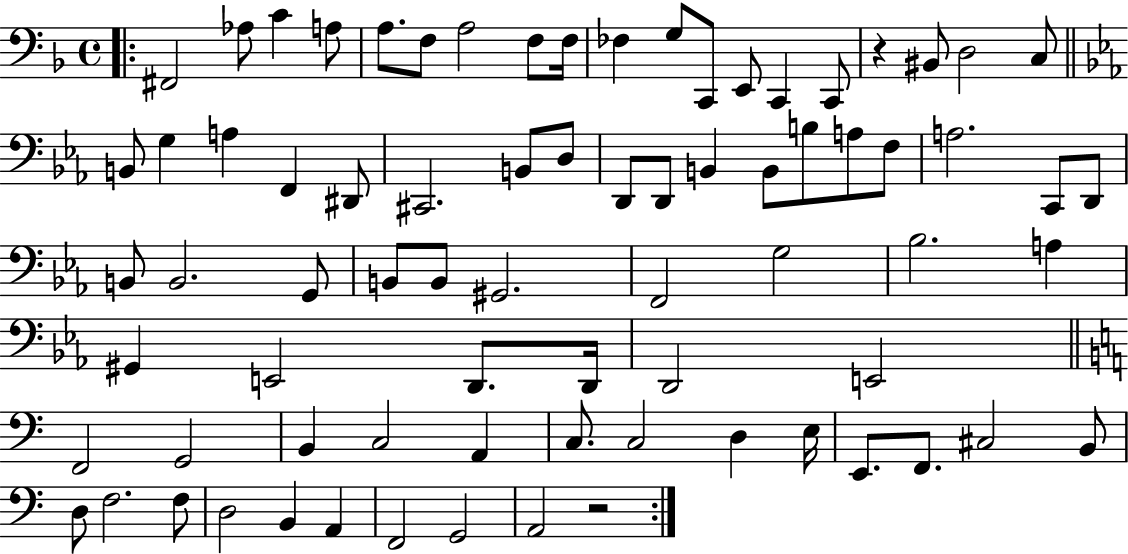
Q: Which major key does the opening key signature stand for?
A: F major